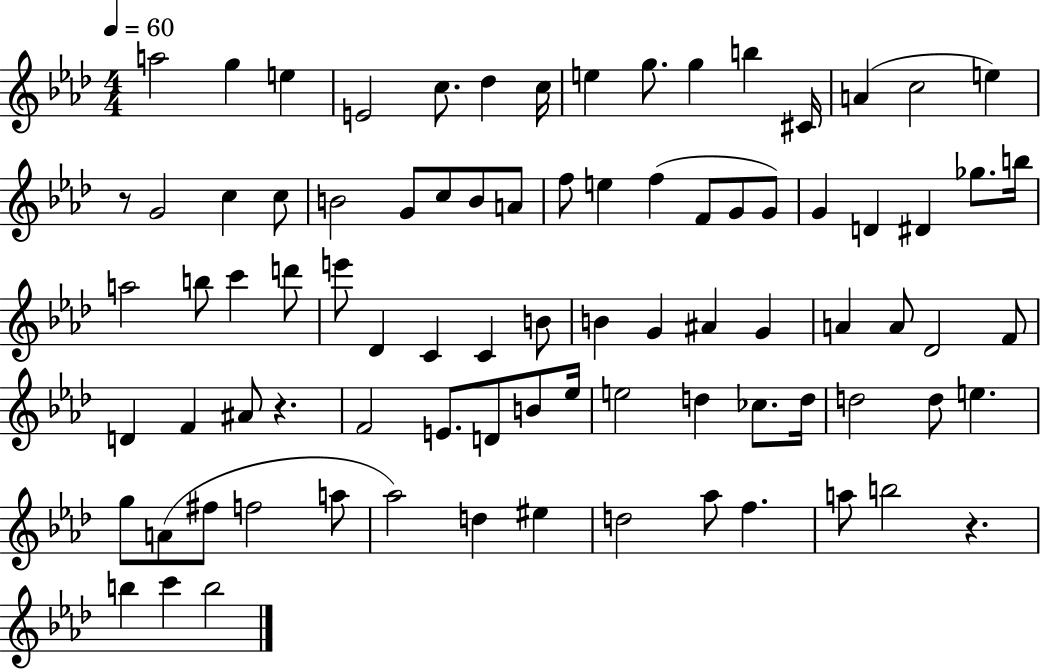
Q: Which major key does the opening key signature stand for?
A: Ab major